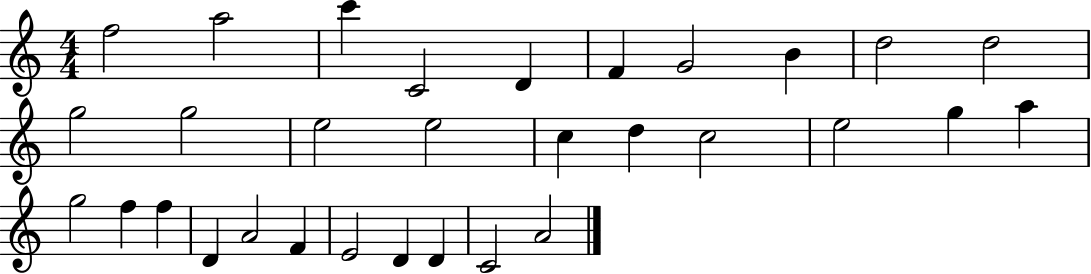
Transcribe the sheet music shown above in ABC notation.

X:1
T:
M:4/4
L:1/8
K:C
f4 a4 | c'2 C4 D2 | F2 G4 B2 | d4 d4 |
g4 g4 | e4 e4 | c2 d2 c4 | e4 g2 a2 |
g4 f2 f2 | D2 A4 F2 | E4 D2 D2 | C4 A4 |]